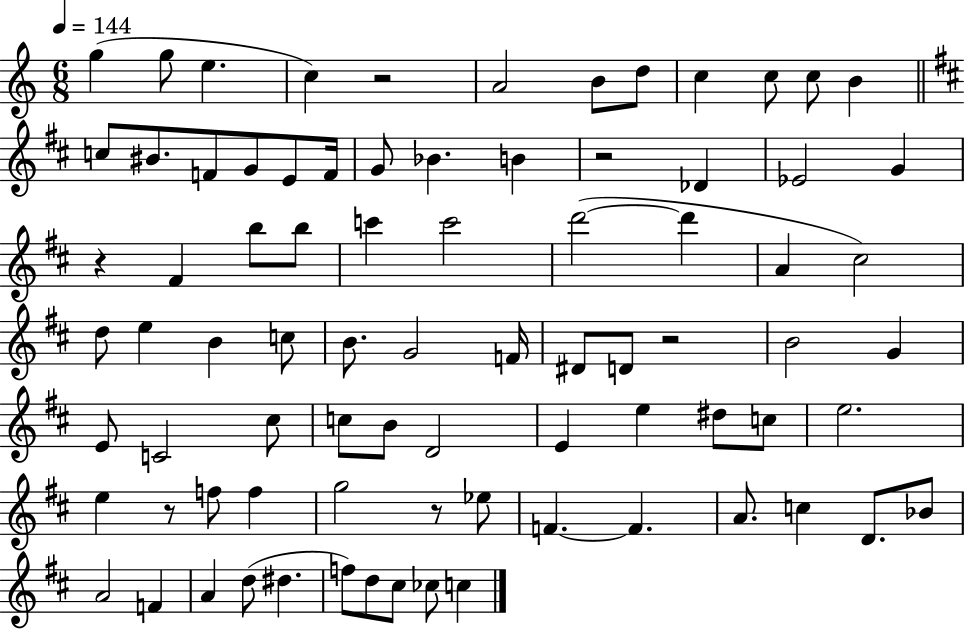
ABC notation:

X:1
T:
M:6/8
L:1/8
Q:1/4=144
K:C
(g2 g e3 | c2) z4 | A4 B d | c2 c c B2 ||
K:D
=c ^B3/2 =F G E =F/2 | G _B3 =B2 | z4 _D2 | _E4 G2 |
z2 F2 b b | =c'2 =c'4 | (d'4- d'2 | A2 c4) |
d e2 B2 =c | B3/2 G4 =F/2 | ^D =D z4 | B4 G2 |
E =C4 ^c | =c B D4 | E2 e2 ^d =c | e6 |
e2 z =f =f2 | g4 z _e | =F3- =F3 | A3/2 =c2 D3/2 _B |
A4 =F2 | A2 (d ^d3 | =f) d c _c =c2 |]